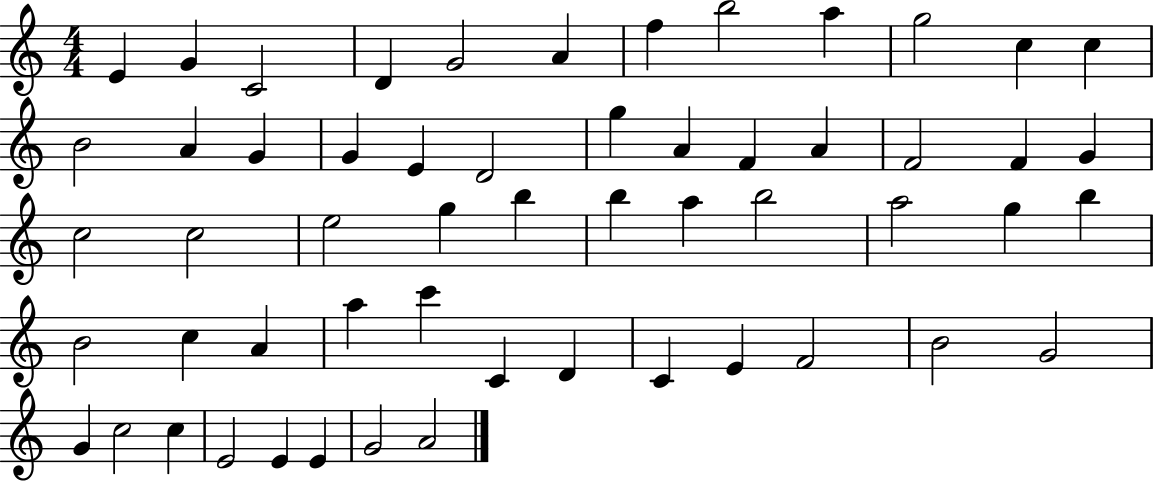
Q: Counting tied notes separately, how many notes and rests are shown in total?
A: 56